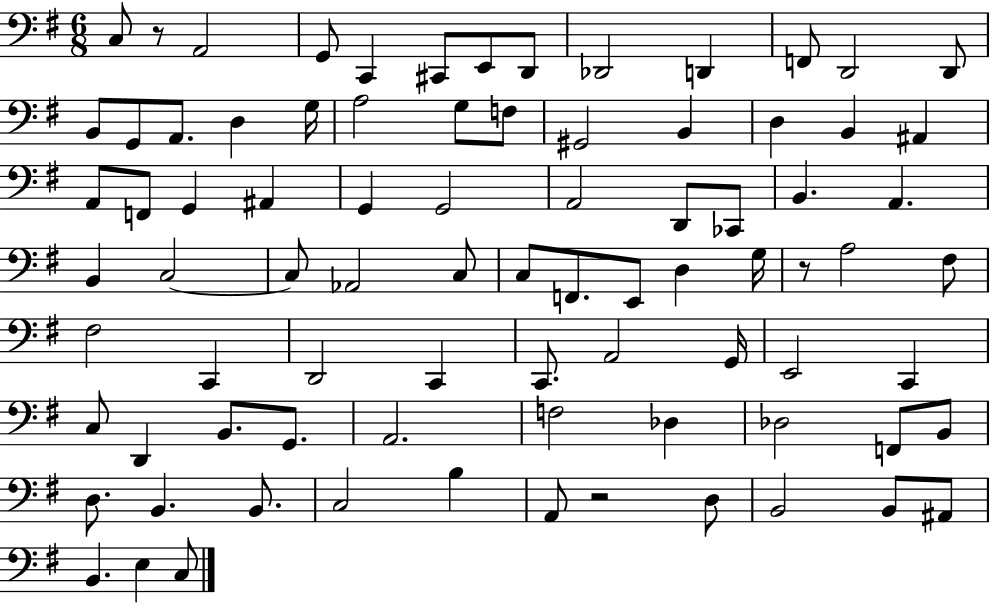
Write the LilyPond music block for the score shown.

{
  \clef bass
  \numericTimeSignature
  \time 6/8
  \key g \major
  c8 r8 a,2 | g,8 c,4 cis,8 e,8 d,8 | des,2 d,4 | f,8 d,2 d,8 | \break b,8 g,8 a,8. d4 g16 | a2 g8 f8 | gis,2 b,4 | d4 b,4 ais,4 | \break a,8 f,8 g,4 ais,4 | g,4 g,2 | a,2 d,8 ces,8 | b,4. a,4. | \break b,4 c2~ | c8 aes,2 c8 | c8 f,8. e,8 d4 g16 | r8 a2 fis8 | \break fis2 c,4 | d,2 c,4 | c,8. a,2 g,16 | e,2 c,4 | \break c8 d,4 b,8. g,8. | a,2. | f2 des4 | des2 f,8 b,8 | \break d8. b,4. b,8. | c2 b4 | a,8 r2 d8 | b,2 b,8 ais,8 | \break b,4. e4 c8 | \bar "|."
}